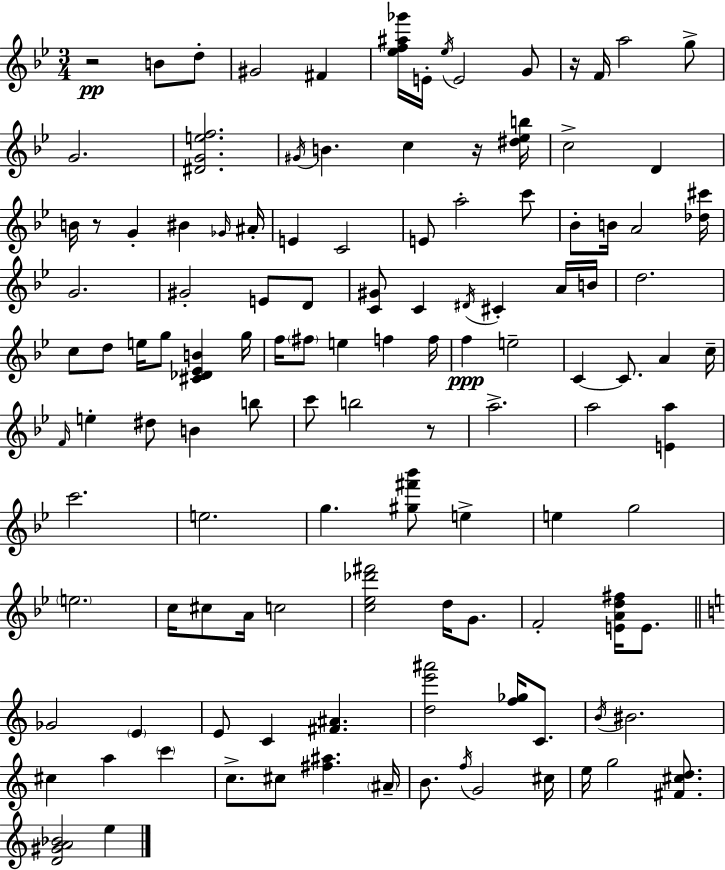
{
  \clef treble
  \numericTimeSignature
  \time 3/4
  \key bes \major
  r2\pp b'8 d''8-. | gis'2 fis'4 | <ees'' f'' ais'' ges'''>16 e'16-. \acciaccatura { ees''16 } e'2 g'8 | r16 f'16 a''2 g''8-> | \break g'2. | <dis' g' e'' f''>2. | \acciaccatura { gis'16 } b'4. c''4 r16 <dis'' ees'' b''>16 | c''2-> d'4 | \break b'16 r8 g'4-. bis'4 \grace { ges'16 } ais'16-. | e'4 c'2 | e'8 a''2-. c'''8 | bes'8-. b'16 a'2 <des'' cis'''>16 | \break g'2. | gis'2-. e'8 d'8 | <c' gis'>8 c'4 \acciaccatura { dis'16 } cis'4-. a'16 b'16 | d''2. | \break c''8 d''8 e''16 g''8 <cis' des' ees' b'>4 g''16 | f''16 \parenthesize fis''8 e''4 f''4 f''16 | f''4\ppp e''2-- | c'4~ c'8. a'4 c''16-- | \break \grace { f'16 } e''4-. dis''8 b'4 b''8 | c'''8 b''2 r8 | a''2.-> | a''2 <e' a''>4 | \break c'''2. | e''2. | g''4. <gis'' fis''' bes'''>8 e''4-> | e''4 g''2 | \break \parenthesize e''2. | c''16 cis''8 a'16 c''2 | <c'' ees'' des''' fis'''>2 d''16 g'8. | f'2-. <e' a' d'' fis''>16 e'8. | \break \bar "||" \break \key c \major ges'2 \parenthesize e'4 | e'8 c'4 <fis' ais'>4. | <d'' e''' ais'''>2 <f'' ges''>16 c'8. | \acciaccatura { b'16 } bis'2. | \break cis''4 a''4 \parenthesize c'''4 | c''8.-> cis''8 <fis'' ais''>4. \parenthesize ais'16-- | b'8. \acciaccatura { f''16 } g'2 cis''16 | e''16 g''2 <fis' cis'' d''>8. | \break <d' gis' a' bes'>2 e''4 | \bar "|."
}